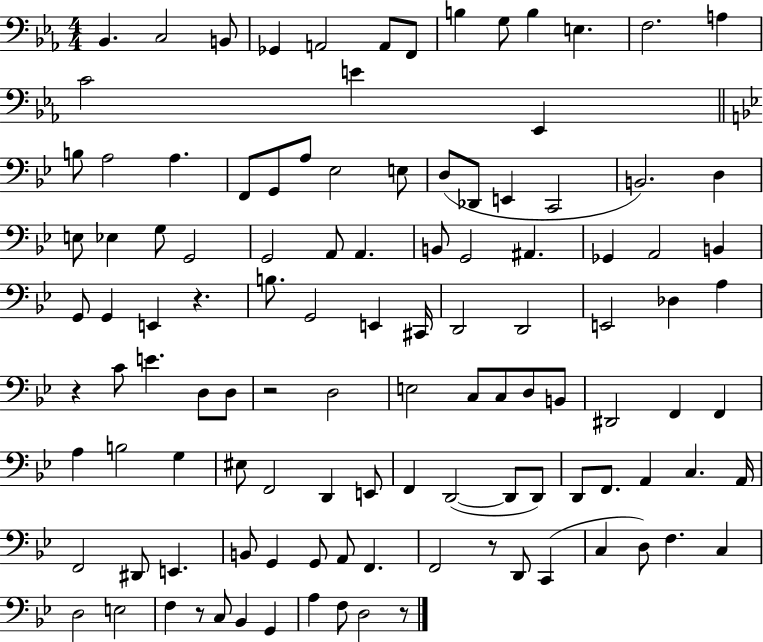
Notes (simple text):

Bb2/q. C3/h B2/e Gb2/q A2/h A2/e F2/e B3/q G3/e B3/q E3/q. F3/h. A3/q C4/h E4/q Eb2/q B3/e A3/h A3/q. F2/e G2/e A3/e Eb3/h E3/e D3/e Db2/e E2/q C2/h B2/h. D3/q E3/e Eb3/q G3/e G2/h G2/h A2/e A2/q. B2/e G2/h A#2/q. Gb2/q A2/h B2/q G2/e G2/q E2/q R/q. B3/e. G2/h E2/q C#2/s D2/h D2/h E2/h Db3/q A3/q R/q C4/e E4/q. D3/e D3/e R/h D3/h E3/h C3/e C3/e D3/e B2/e D#2/h F2/q F2/q A3/q B3/h G3/q E#3/e F2/h D2/q E2/e F2/q D2/h D2/e D2/e D2/e F2/e. A2/q C3/q. A2/s F2/h D#2/e E2/q. B2/e G2/q G2/e A2/e F2/q. F2/h R/e D2/e C2/q C3/q D3/e F3/q. C3/q D3/h E3/h F3/q R/e C3/e Bb2/q G2/q A3/q F3/e D3/h R/e